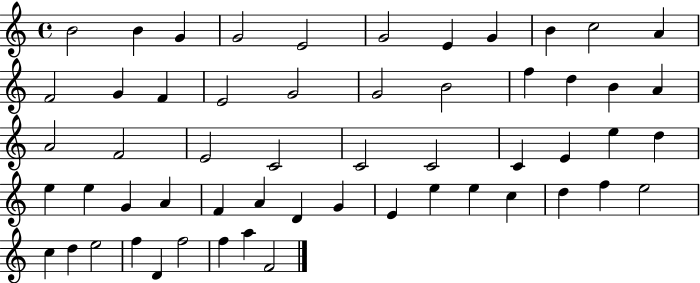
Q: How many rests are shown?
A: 0